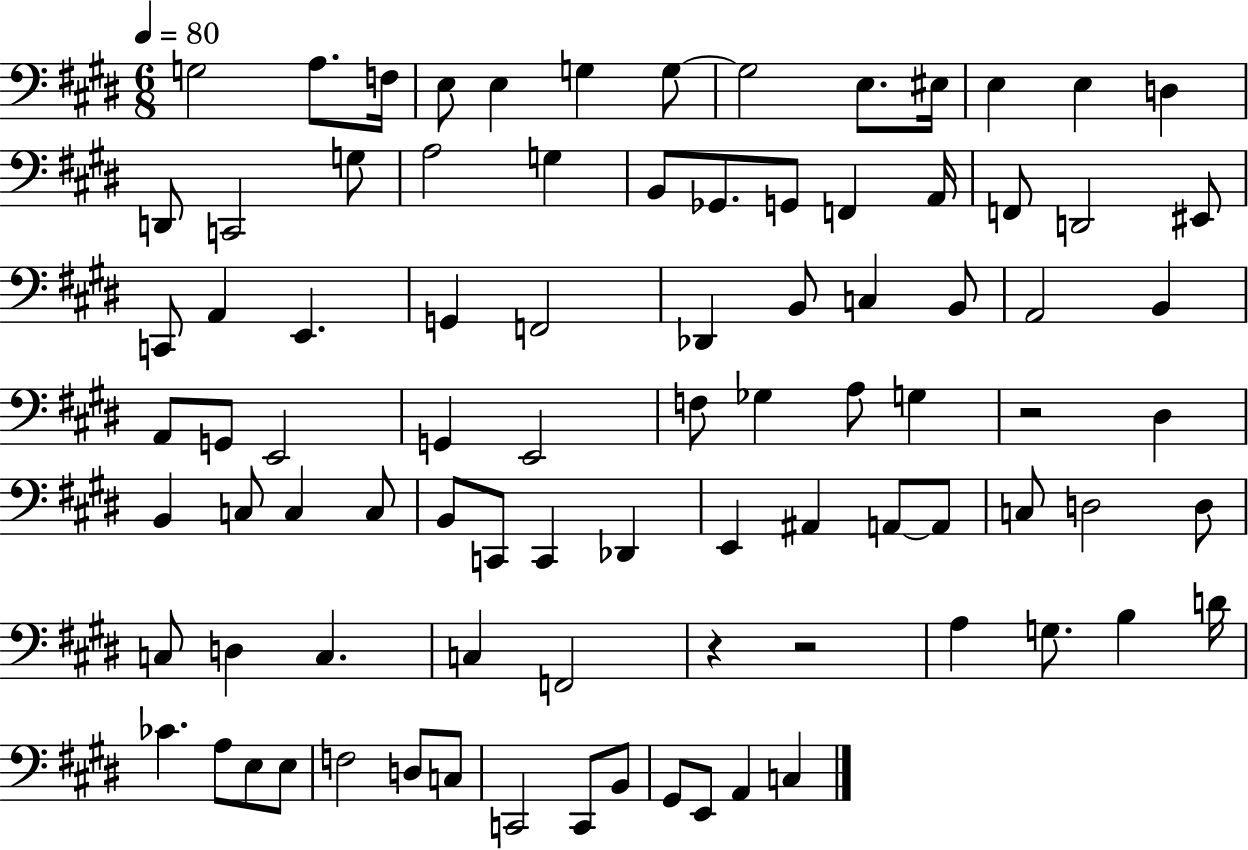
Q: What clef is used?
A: bass